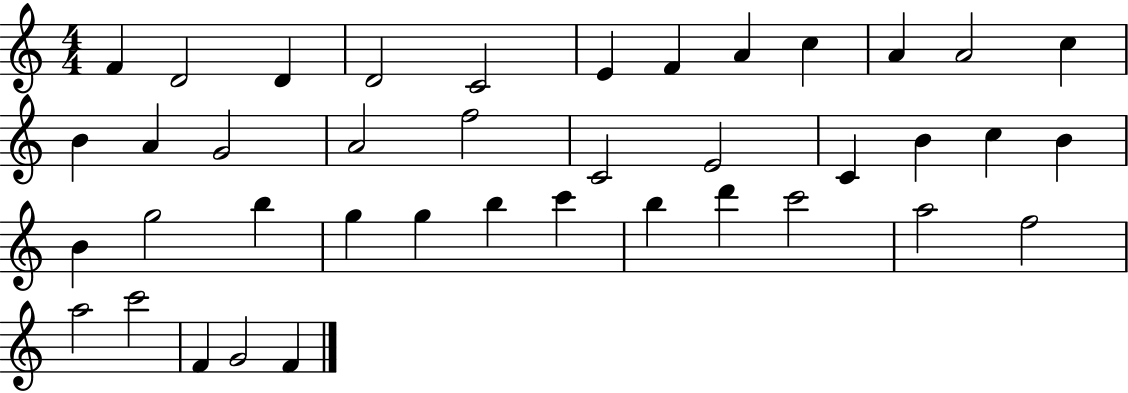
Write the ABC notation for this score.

X:1
T:
M:4/4
L:1/8
K:C
F2 D4 D2 | D4 C4 | E2 F2 A2 c2 | A2 A4 c2 |
B2 A2 G4 | A4 f4 | C4 E4 | C2 B2 c2 B2 |
B2 g4 b2 | g2 g2 b2 c'2 | b2 d'2 c'4 | a4 f4 |
a4 c'4 | F2 G4 F2 |]